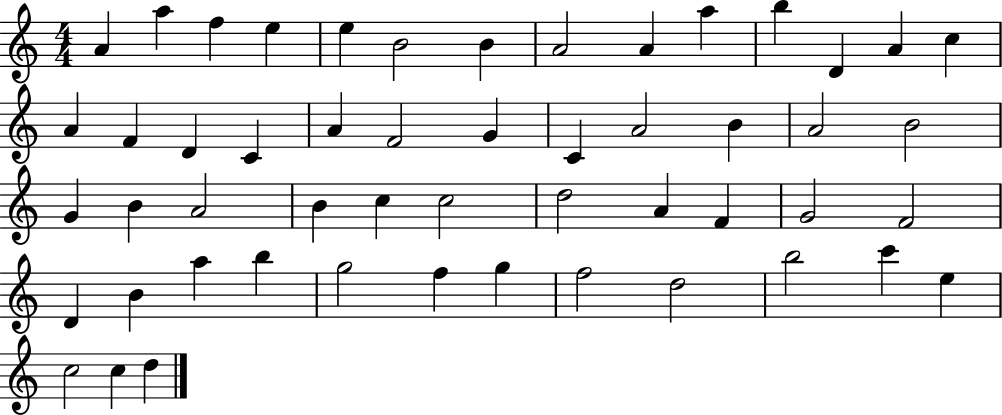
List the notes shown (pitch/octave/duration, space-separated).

A4/q A5/q F5/q E5/q E5/q B4/h B4/q A4/h A4/q A5/q B5/q D4/q A4/q C5/q A4/q F4/q D4/q C4/q A4/q F4/h G4/q C4/q A4/h B4/q A4/h B4/h G4/q B4/q A4/h B4/q C5/q C5/h D5/h A4/q F4/q G4/h F4/h D4/q B4/q A5/q B5/q G5/h F5/q G5/q F5/h D5/h B5/h C6/q E5/q C5/h C5/q D5/q